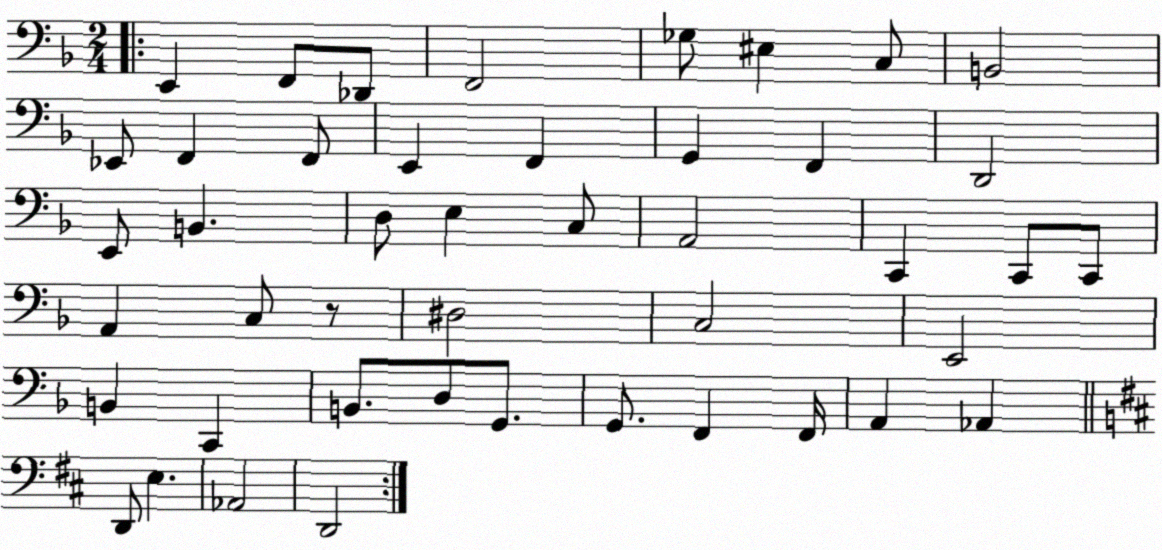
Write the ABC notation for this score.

X:1
T:
M:2/4
L:1/8
K:F clef=bass
|: E,,2 F,, _D,, | F,,4 | _G, ^E,2 C, | =B,,4 |
_E,, F,,2 F,, | E,,2 F,,2 | G,,2 F,,2 | D,,4 |
E,, =B,,3 | D, E,2 C, | A,,4 | C,,2 C,, C,, |
A,,2 C, z | ^D,4 | C,4 | E,,4 |
=B,,2 C,,2 | =B,,3/2 D, G,,3/2 | G,,3/2 F,,2 F,,/2 | A,,2 _A,,2 ||
K:D clef=bass
D,, E,3 | _A,,4 | D,,4 :|